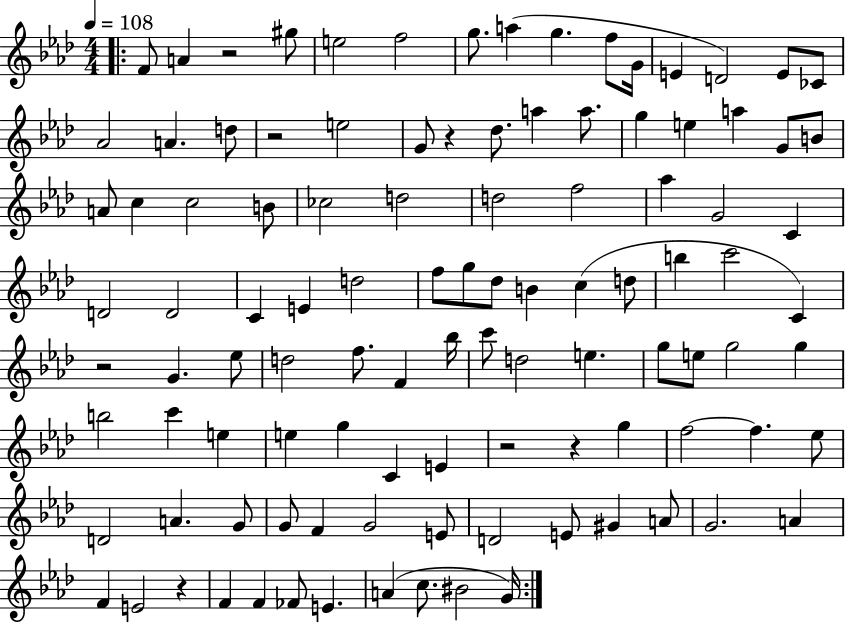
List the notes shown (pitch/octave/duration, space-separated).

F4/e A4/q R/h G#5/e E5/h F5/h G5/e. A5/q G5/q. F5/e G4/s E4/q D4/h E4/e Cb4/e Ab4/h A4/q. D5/e R/h E5/h G4/e R/q Db5/e. A5/q A5/e. G5/q E5/q A5/q G4/e B4/e A4/e C5/q C5/h B4/e Cb5/h D5/h D5/h F5/h Ab5/q G4/h C4/q D4/h D4/h C4/q E4/q D5/h F5/e G5/e Db5/e B4/q C5/q D5/e B5/q C6/h C4/q R/h G4/q. Eb5/e D5/h F5/e. F4/q Bb5/s C6/e D5/h E5/q. G5/e E5/e G5/h G5/q B5/h C6/q E5/q E5/q G5/q C4/q E4/q R/h R/q G5/q F5/h F5/q. Eb5/e D4/h A4/q. G4/e G4/e F4/q G4/h E4/e D4/h E4/e G#4/q A4/e G4/h. A4/q F4/q E4/h R/q F4/q F4/q Fb4/e E4/q. A4/q C5/e. B#4/h G4/s